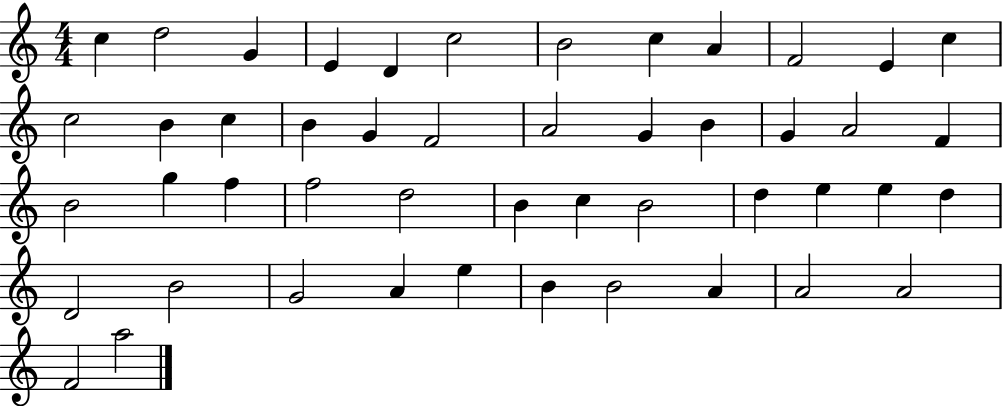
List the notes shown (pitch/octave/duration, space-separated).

C5/q D5/h G4/q E4/q D4/q C5/h B4/h C5/q A4/q F4/h E4/q C5/q C5/h B4/q C5/q B4/q G4/q F4/h A4/h G4/q B4/q G4/q A4/h F4/q B4/h G5/q F5/q F5/h D5/h B4/q C5/q B4/h D5/q E5/q E5/q D5/q D4/h B4/h G4/h A4/q E5/q B4/q B4/h A4/q A4/h A4/h F4/h A5/h